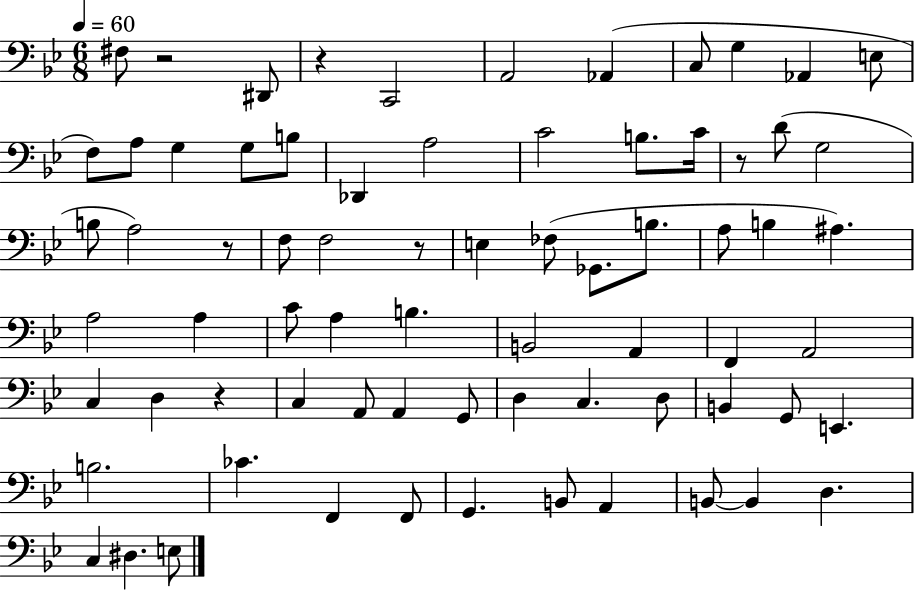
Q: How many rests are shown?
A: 6